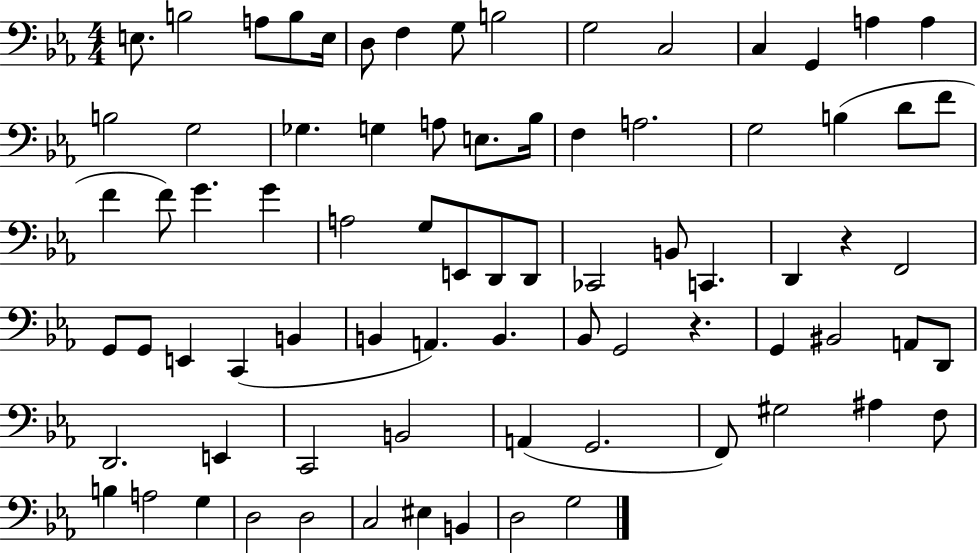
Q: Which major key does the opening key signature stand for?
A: Eb major